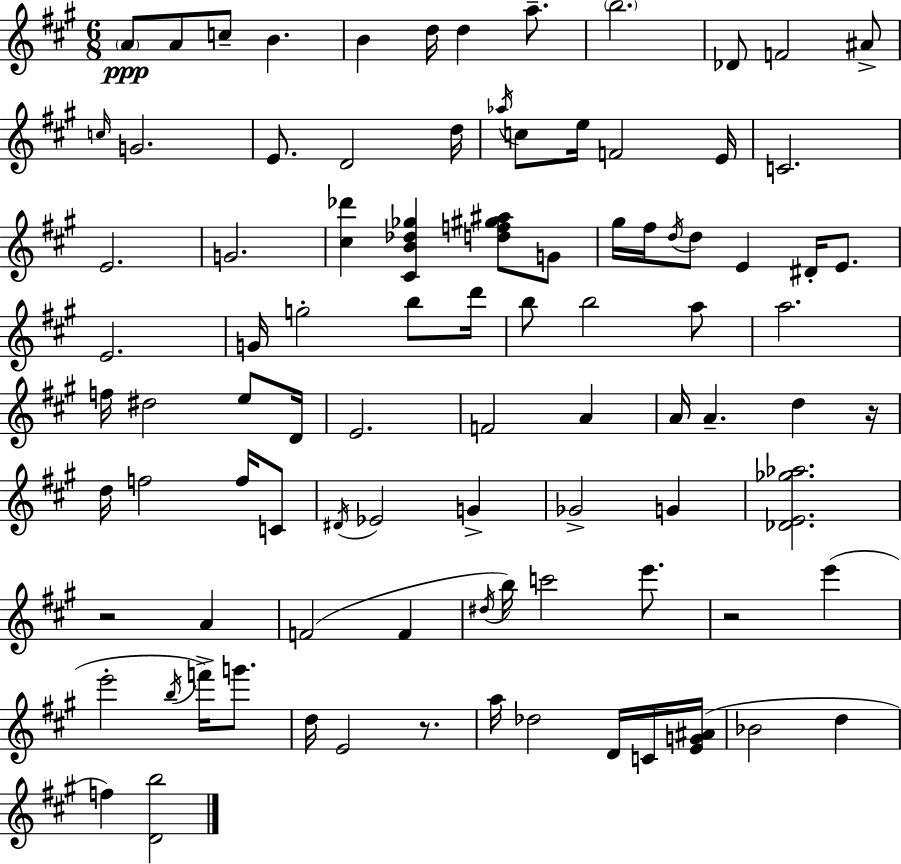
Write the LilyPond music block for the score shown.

{
  \clef treble
  \numericTimeSignature
  \time 6/8
  \key a \major
  \parenthesize a'8\ppp a'8 c''8-- b'4. | b'4 d''16 d''4 a''8.-- | \parenthesize b''2. | des'8 f'2 ais'8-> | \break \grace { c''16 } g'2. | e'8. d'2 d''16 | \acciaccatura { aes''16 } c''8 e''16 f'2 e'16 | c'2. | \break e'2. | g'2. | <cis'' des'''>4 <cis' b' des'' ges''>4 <d'' f'' gis'' ais''>8 g'8 | gis''16 fis''16 \acciaccatura { d''16 } d''8 e'4 dis'16-. e'8. | \break e'2. | g'16 g''2-. b''8 d'''16 | b''8 b''2 a''8 | a''2. | \break f''16 dis''2 e''8 d'16 | e'2. | f'2 a'4 | a'16 a'4.-- d''4 r16 | \break d''16 f''2 f''16 c'8 | \acciaccatura { dis'16 } ees'2 g'4-> | ges'2-> g'4 | <des' e' ges'' aes''>2. | \break r2 a'4 | f'2( f'4 | \acciaccatura { dis''16 }) b''16 c'''2 e'''8. | r2 e'''4( | \break e'''2-. \acciaccatura { b''16 }) f'''16-> g'''8. | d''16 e'2 r8. | a''16 des''2 d'16 c'16 <e' g' ais'>16( | bes'2 d''4 | \break f''4) <d' b''>2 | \bar "|."
}